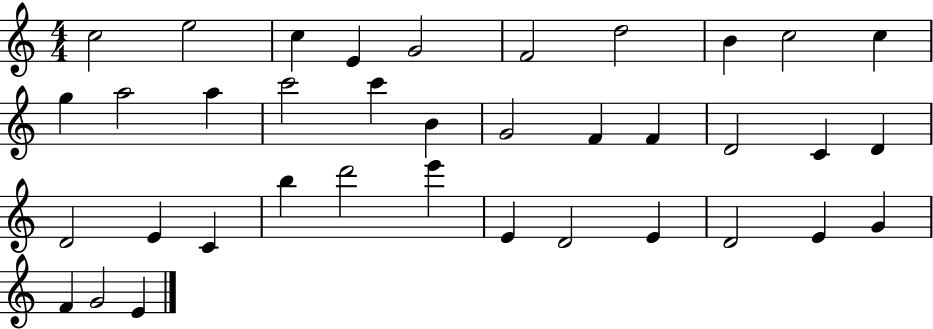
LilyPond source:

{
  \clef treble
  \numericTimeSignature
  \time 4/4
  \key c \major
  c''2 e''2 | c''4 e'4 g'2 | f'2 d''2 | b'4 c''2 c''4 | \break g''4 a''2 a''4 | c'''2 c'''4 b'4 | g'2 f'4 f'4 | d'2 c'4 d'4 | \break d'2 e'4 c'4 | b''4 d'''2 e'''4 | e'4 d'2 e'4 | d'2 e'4 g'4 | \break f'4 g'2 e'4 | \bar "|."
}